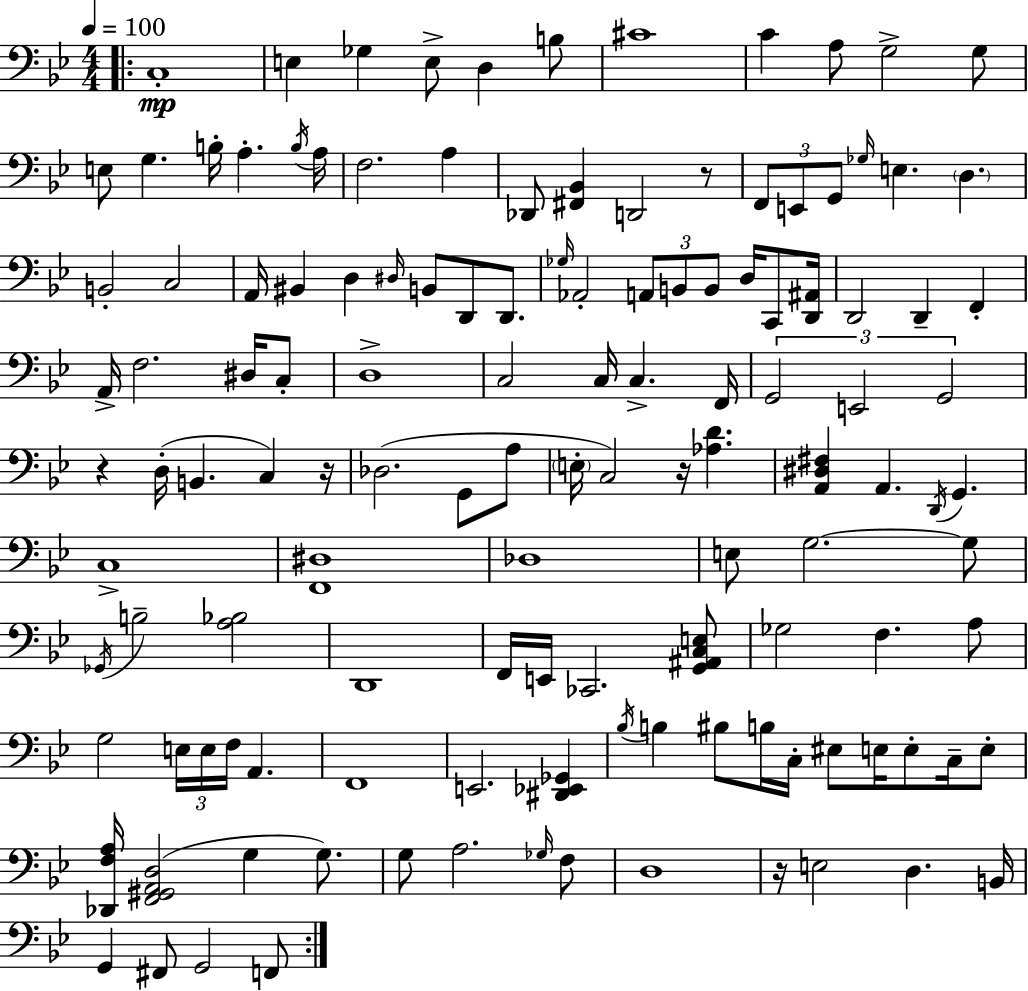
C3/w E3/q Gb3/q E3/e D3/q B3/e C#4/w C4/q A3/e G3/h G3/e E3/e G3/q. B3/s A3/q. {B3/s} A3/s F3/h. A3/q Db2/e [F#2,Bb2]/q D2/h R/e 3(F2/e E2/e G2/e) {Gb3/s} E3/q. D3/q. B2/h C3/h A2/s B#2/q D3/q {D#3/s} B2/e D2/e D2/e. {Gb3/s} Ab2/h 3(A2/e B2/e B2/e) D3/s C2/e [D2,A#2]/s D2/h D2/q F2/q A2/s F3/h. D#3/s C3/e D3/w C3/h C3/s C3/q. F2/s 3(G2/h E2/h G2/h) R/q D3/s B2/q. C3/q R/s Db3/h. G2/e A3/e E3/s C3/h R/s [Ab3,D4]/q. [A2,D#3,F#3]/q A2/q. {D2/s} G2/q. C3/w [F2,D#3]/w Db3/w E3/e G3/h. G3/e {Gb2/s} B3/h [A3,Bb3]/h D2/w F2/s E2/s Cb2/h. [G2,A#2,C3,E3]/e Gb3/h F3/q. A3/e G3/h 3(E3/s E3/s F3/s) A2/q. F2/w E2/h. [D#2,Eb2,Gb2]/q {Bb3/s} B3/q B#3/e B3/s C3/s E#3/e E3/s E3/e C3/s E3/e [Db2,F3,A3]/s [F2,G#2,A2,D3]/h G3/q G3/e. G3/e A3/h. {Gb3/s} F3/e D3/w R/s E3/h D3/q. B2/s G2/q F#2/e G2/h F2/e